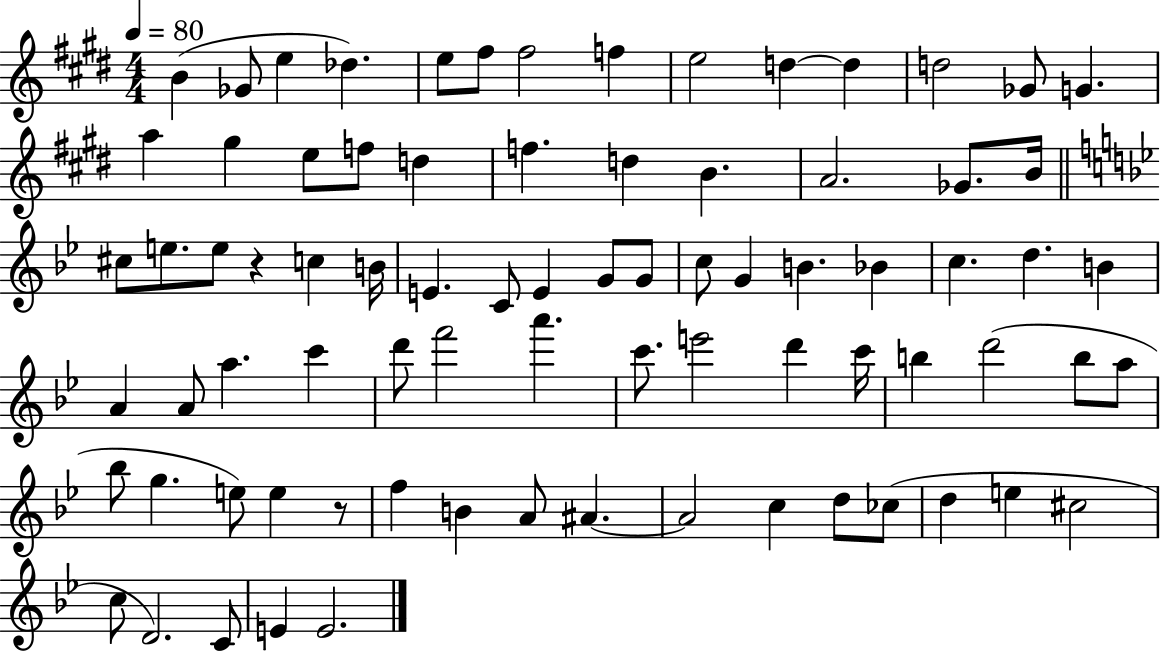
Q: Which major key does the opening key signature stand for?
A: E major